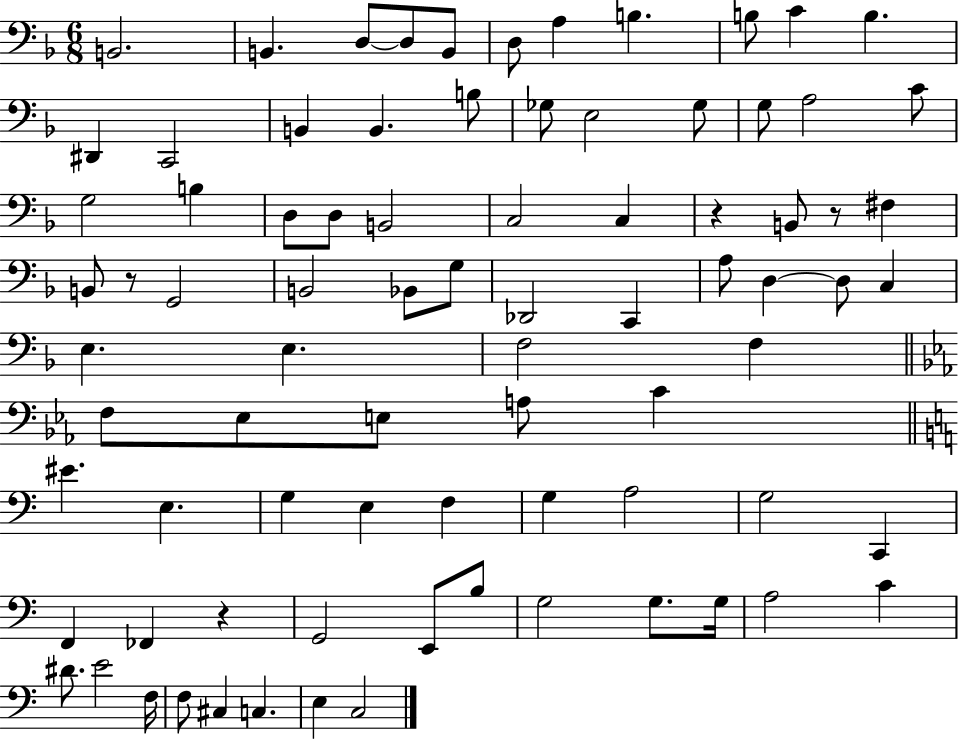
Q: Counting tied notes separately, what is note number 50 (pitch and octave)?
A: A3